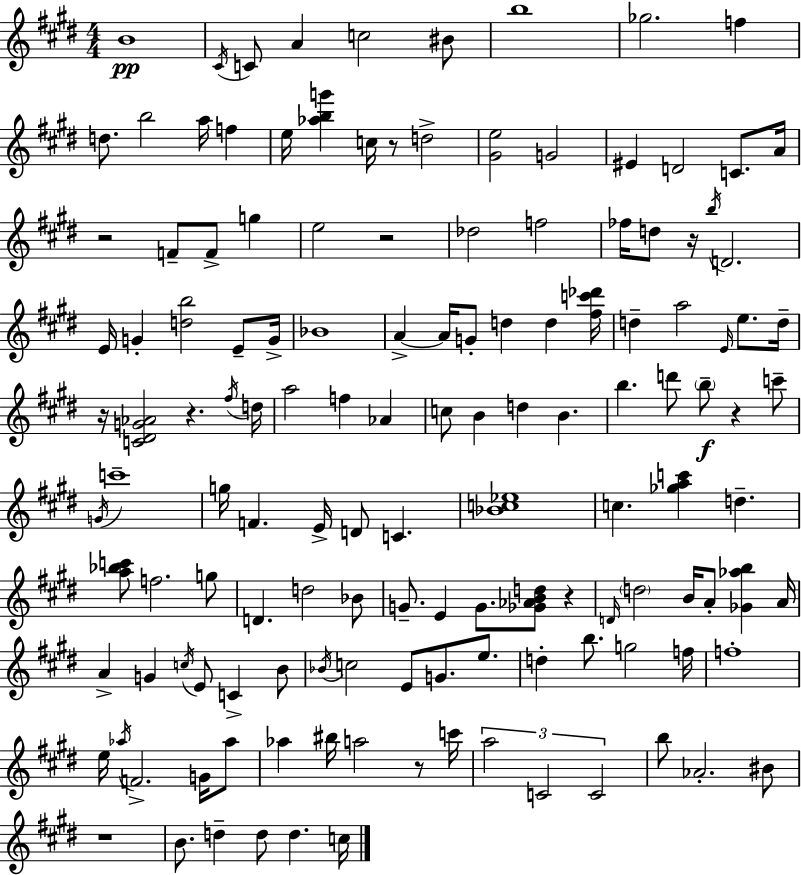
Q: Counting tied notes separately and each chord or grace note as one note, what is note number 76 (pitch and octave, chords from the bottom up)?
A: [A5,Bb5,C6]